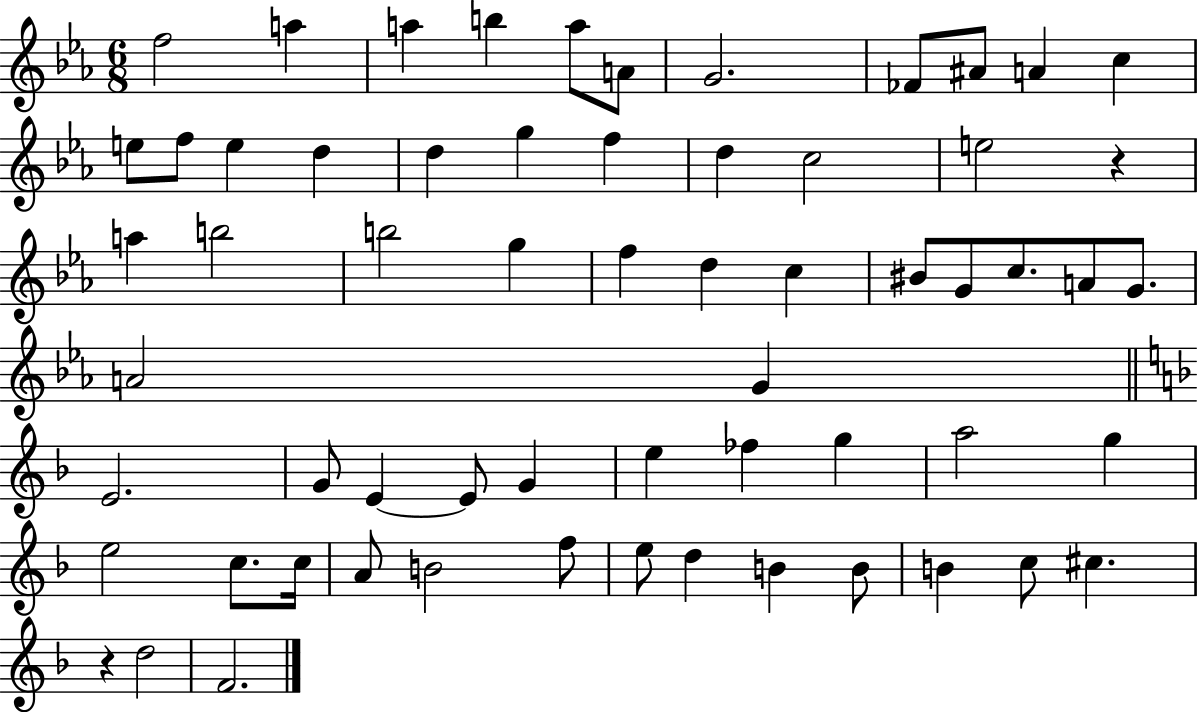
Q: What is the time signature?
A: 6/8